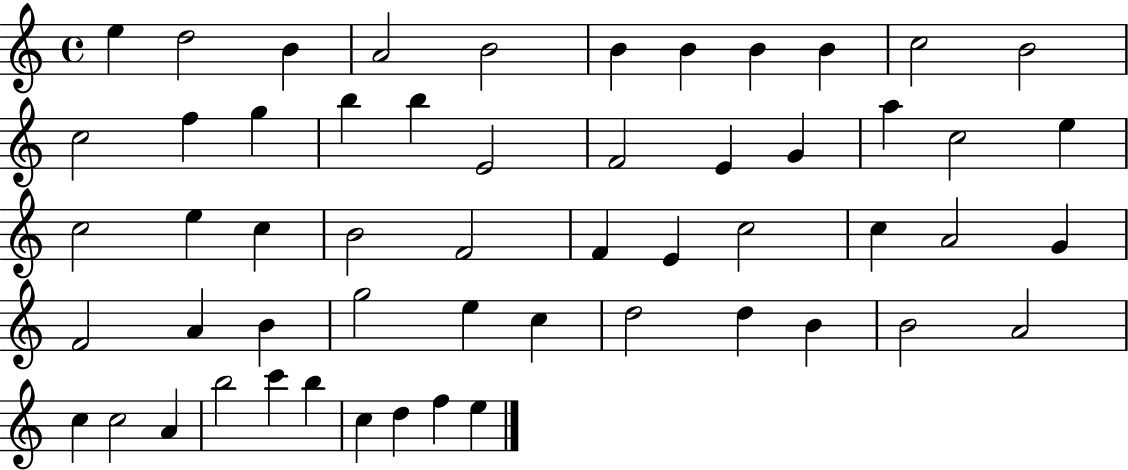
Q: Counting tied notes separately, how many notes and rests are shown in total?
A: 55